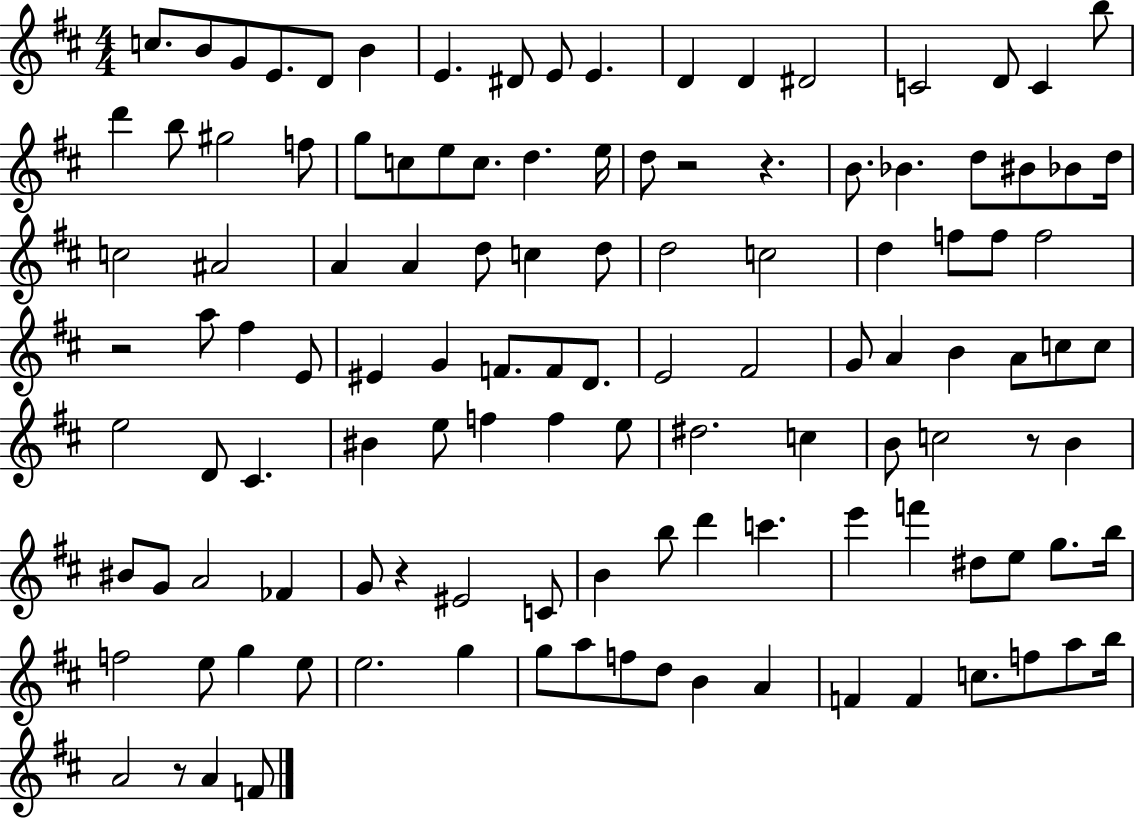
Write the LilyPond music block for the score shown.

{
  \clef treble
  \numericTimeSignature
  \time 4/4
  \key d \major
  c''8. b'8 g'8 e'8. d'8 b'4 | e'4. dis'8 e'8 e'4. | d'4 d'4 dis'2 | c'2 d'8 c'4 b''8 | \break d'''4 b''8 gis''2 f''8 | g''8 c''8 e''8 c''8. d''4. e''16 | d''8 r2 r4. | b'8. bes'4. d''8 bis'8 bes'8 d''16 | \break c''2 ais'2 | a'4 a'4 d''8 c''4 d''8 | d''2 c''2 | d''4 f''8 f''8 f''2 | \break r2 a''8 fis''4 e'8 | eis'4 g'4 f'8. f'8 d'8. | e'2 fis'2 | g'8 a'4 b'4 a'8 c''8 c''8 | \break e''2 d'8 cis'4. | bis'4 e''8 f''4 f''4 e''8 | dis''2. c''4 | b'8 c''2 r8 b'4 | \break bis'8 g'8 a'2 fes'4 | g'8 r4 eis'2 c'8 | b'4 b''8 d'''4 c'''4. | e'''4 f'''4 dis''8 e''8 g''8. b''16 | \break f''2 e''8 g''4 e''8 | e''2. g''4 | g''8 a''8 f''8 d''8 b'4 a'4 | f'4 f'4 c''8. f''8 a''8 b''16 | \break a'2 r8 a'4 f'8 | \bar "|."
}